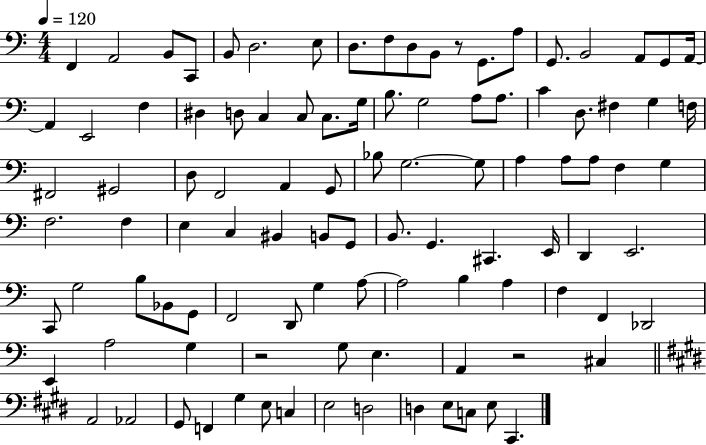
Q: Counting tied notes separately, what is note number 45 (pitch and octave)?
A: G3